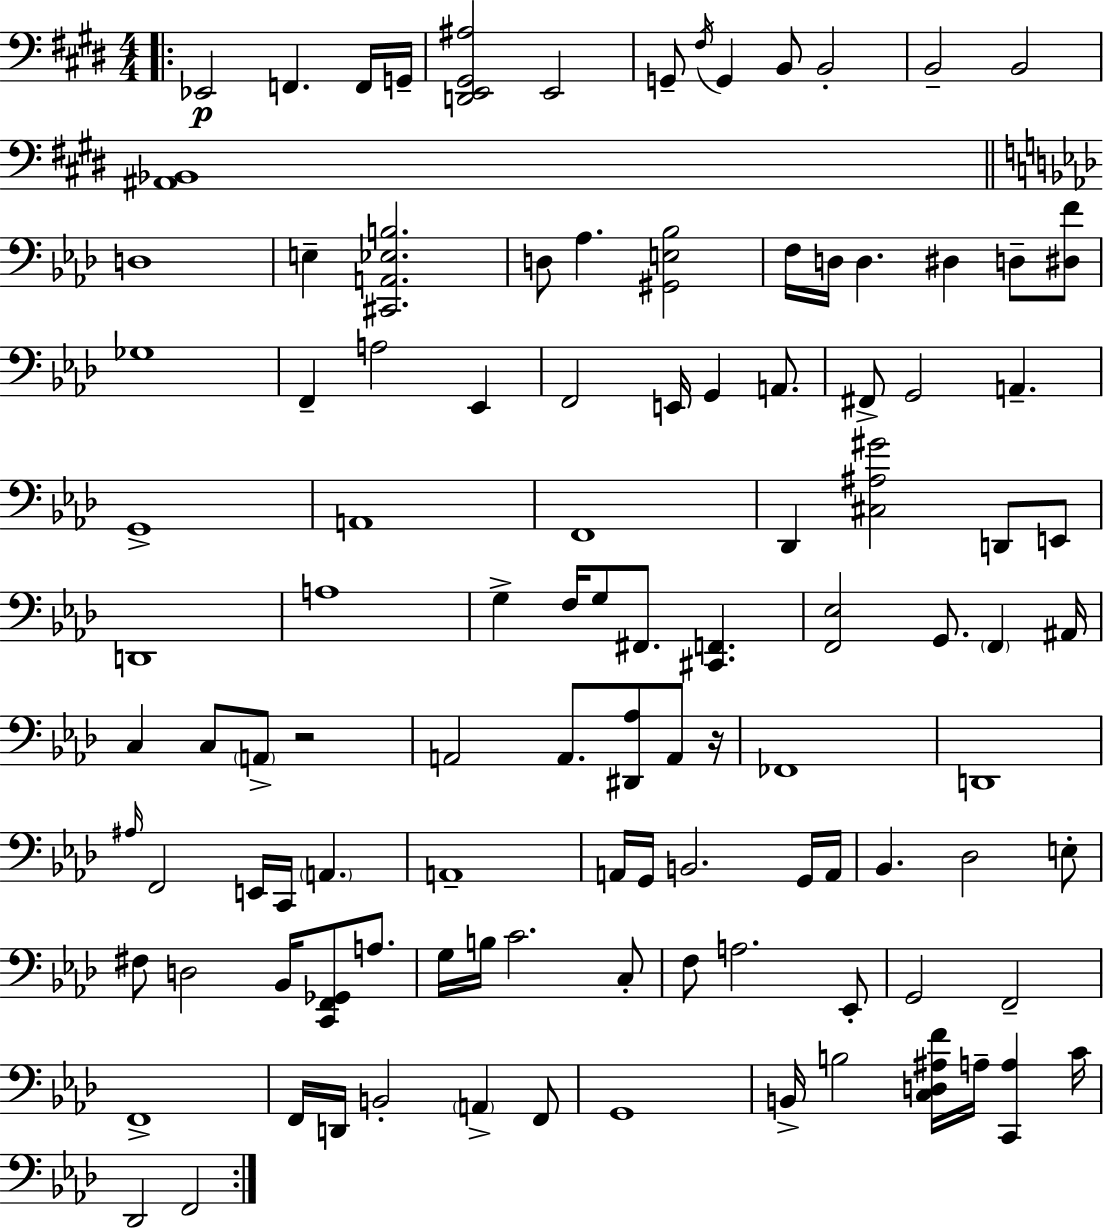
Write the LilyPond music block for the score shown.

{
  \clef bass
  \numericTimeSignature
  \time 4/4
  \key e \major
  \repeat volta 2 { \bar ".|:" ees,2\p f,4. f,16 g,16-- | <d, e, gis, ais>2 e,2 | g,8-- \acciaccatura { fis16 } g,4 b,8 b,2-. | b,2-- b,2 | \break <ais, bes,>1 | \bar "||" \break \key f \minor d1 | e4-- <cis, a, ees b>2. | d8 aes4. <gis, e bes>2 | f16 d16 d4. dis4 d8-- <dis f'>8 | \break ges1 | f,4-- a2 ees,4 | f,2 e,16 g,4 a,8. | fis,8-> g,2 a,4.-- | \break g,1-> | a,1 | f,1 | des,4 <cis ais gis'>2 d,8 e,8 | \break d,1 | a1 | g4-> f16 g8 fis,8. <cis, f,>4. | <f, ees>2 g,8. \parenthesize f,4 ais,16 | \break c4 c8 \parenthesize a,8-> r2 | a,2 a,8. <dis, aes>8 a,8 r16 | fes,1 | d,1 | \break \grace { ais16 } f,2 e,16 c,16 \parenthesize a,4. | a,1-- | a,16 g,16 b,2. g,16 a,16 | bes,4. des2 e8-. | \break fis8 d2 bes,16 <c, f, ges,>8 a8. | g16 b16 c'2. c8-. | f8 a2. ees,8-. | g,2 f,2-- | \break f,1-> | f,16 d,16 b,2-. \parenthesize a,4-> f,8 | g,1 | b,16-> b2 <c d ais f'>16 a16-- <c, a>4 c'16 | \break des,2 f,2 | }
}